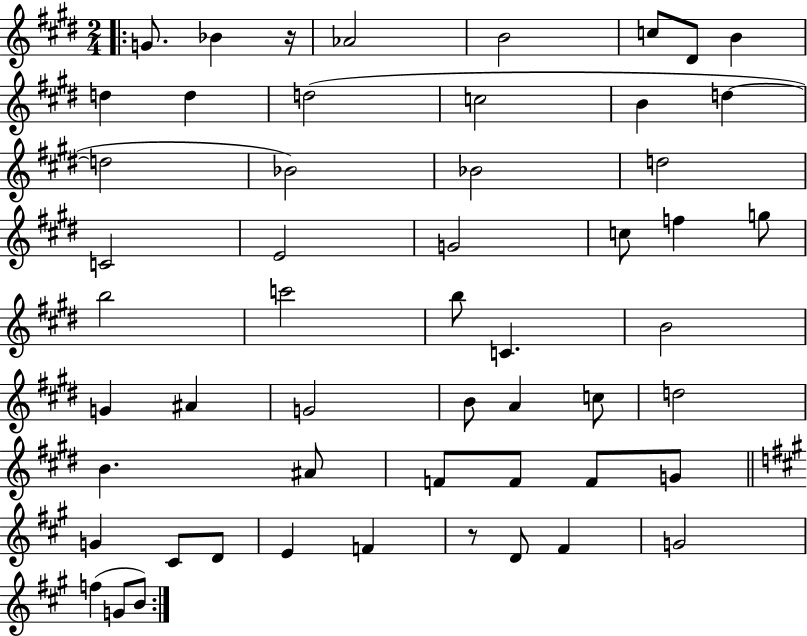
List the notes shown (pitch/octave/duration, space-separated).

G4/e. Bb4/q R/s Ab4/h B4/h C5/e D#4/e B4/q D5/q D5/q D5/h C5/h B4/q D5/q D5/h Bb4/h Bb4/h D5/h C4/h E4/h G4/h C5/e F5/q G5/e B5/h C6/h B5/e C4/q. B4/h G4/q A#4/q G4/h B4/e A4/q C5/e D5/h B4/q. A#4/e F4/e F4/e F4/e G4/e G4/q C#4/e D4/e E4/q F4/q R/e D4/e F#4/q G4/h F5/q G4/e B4/e